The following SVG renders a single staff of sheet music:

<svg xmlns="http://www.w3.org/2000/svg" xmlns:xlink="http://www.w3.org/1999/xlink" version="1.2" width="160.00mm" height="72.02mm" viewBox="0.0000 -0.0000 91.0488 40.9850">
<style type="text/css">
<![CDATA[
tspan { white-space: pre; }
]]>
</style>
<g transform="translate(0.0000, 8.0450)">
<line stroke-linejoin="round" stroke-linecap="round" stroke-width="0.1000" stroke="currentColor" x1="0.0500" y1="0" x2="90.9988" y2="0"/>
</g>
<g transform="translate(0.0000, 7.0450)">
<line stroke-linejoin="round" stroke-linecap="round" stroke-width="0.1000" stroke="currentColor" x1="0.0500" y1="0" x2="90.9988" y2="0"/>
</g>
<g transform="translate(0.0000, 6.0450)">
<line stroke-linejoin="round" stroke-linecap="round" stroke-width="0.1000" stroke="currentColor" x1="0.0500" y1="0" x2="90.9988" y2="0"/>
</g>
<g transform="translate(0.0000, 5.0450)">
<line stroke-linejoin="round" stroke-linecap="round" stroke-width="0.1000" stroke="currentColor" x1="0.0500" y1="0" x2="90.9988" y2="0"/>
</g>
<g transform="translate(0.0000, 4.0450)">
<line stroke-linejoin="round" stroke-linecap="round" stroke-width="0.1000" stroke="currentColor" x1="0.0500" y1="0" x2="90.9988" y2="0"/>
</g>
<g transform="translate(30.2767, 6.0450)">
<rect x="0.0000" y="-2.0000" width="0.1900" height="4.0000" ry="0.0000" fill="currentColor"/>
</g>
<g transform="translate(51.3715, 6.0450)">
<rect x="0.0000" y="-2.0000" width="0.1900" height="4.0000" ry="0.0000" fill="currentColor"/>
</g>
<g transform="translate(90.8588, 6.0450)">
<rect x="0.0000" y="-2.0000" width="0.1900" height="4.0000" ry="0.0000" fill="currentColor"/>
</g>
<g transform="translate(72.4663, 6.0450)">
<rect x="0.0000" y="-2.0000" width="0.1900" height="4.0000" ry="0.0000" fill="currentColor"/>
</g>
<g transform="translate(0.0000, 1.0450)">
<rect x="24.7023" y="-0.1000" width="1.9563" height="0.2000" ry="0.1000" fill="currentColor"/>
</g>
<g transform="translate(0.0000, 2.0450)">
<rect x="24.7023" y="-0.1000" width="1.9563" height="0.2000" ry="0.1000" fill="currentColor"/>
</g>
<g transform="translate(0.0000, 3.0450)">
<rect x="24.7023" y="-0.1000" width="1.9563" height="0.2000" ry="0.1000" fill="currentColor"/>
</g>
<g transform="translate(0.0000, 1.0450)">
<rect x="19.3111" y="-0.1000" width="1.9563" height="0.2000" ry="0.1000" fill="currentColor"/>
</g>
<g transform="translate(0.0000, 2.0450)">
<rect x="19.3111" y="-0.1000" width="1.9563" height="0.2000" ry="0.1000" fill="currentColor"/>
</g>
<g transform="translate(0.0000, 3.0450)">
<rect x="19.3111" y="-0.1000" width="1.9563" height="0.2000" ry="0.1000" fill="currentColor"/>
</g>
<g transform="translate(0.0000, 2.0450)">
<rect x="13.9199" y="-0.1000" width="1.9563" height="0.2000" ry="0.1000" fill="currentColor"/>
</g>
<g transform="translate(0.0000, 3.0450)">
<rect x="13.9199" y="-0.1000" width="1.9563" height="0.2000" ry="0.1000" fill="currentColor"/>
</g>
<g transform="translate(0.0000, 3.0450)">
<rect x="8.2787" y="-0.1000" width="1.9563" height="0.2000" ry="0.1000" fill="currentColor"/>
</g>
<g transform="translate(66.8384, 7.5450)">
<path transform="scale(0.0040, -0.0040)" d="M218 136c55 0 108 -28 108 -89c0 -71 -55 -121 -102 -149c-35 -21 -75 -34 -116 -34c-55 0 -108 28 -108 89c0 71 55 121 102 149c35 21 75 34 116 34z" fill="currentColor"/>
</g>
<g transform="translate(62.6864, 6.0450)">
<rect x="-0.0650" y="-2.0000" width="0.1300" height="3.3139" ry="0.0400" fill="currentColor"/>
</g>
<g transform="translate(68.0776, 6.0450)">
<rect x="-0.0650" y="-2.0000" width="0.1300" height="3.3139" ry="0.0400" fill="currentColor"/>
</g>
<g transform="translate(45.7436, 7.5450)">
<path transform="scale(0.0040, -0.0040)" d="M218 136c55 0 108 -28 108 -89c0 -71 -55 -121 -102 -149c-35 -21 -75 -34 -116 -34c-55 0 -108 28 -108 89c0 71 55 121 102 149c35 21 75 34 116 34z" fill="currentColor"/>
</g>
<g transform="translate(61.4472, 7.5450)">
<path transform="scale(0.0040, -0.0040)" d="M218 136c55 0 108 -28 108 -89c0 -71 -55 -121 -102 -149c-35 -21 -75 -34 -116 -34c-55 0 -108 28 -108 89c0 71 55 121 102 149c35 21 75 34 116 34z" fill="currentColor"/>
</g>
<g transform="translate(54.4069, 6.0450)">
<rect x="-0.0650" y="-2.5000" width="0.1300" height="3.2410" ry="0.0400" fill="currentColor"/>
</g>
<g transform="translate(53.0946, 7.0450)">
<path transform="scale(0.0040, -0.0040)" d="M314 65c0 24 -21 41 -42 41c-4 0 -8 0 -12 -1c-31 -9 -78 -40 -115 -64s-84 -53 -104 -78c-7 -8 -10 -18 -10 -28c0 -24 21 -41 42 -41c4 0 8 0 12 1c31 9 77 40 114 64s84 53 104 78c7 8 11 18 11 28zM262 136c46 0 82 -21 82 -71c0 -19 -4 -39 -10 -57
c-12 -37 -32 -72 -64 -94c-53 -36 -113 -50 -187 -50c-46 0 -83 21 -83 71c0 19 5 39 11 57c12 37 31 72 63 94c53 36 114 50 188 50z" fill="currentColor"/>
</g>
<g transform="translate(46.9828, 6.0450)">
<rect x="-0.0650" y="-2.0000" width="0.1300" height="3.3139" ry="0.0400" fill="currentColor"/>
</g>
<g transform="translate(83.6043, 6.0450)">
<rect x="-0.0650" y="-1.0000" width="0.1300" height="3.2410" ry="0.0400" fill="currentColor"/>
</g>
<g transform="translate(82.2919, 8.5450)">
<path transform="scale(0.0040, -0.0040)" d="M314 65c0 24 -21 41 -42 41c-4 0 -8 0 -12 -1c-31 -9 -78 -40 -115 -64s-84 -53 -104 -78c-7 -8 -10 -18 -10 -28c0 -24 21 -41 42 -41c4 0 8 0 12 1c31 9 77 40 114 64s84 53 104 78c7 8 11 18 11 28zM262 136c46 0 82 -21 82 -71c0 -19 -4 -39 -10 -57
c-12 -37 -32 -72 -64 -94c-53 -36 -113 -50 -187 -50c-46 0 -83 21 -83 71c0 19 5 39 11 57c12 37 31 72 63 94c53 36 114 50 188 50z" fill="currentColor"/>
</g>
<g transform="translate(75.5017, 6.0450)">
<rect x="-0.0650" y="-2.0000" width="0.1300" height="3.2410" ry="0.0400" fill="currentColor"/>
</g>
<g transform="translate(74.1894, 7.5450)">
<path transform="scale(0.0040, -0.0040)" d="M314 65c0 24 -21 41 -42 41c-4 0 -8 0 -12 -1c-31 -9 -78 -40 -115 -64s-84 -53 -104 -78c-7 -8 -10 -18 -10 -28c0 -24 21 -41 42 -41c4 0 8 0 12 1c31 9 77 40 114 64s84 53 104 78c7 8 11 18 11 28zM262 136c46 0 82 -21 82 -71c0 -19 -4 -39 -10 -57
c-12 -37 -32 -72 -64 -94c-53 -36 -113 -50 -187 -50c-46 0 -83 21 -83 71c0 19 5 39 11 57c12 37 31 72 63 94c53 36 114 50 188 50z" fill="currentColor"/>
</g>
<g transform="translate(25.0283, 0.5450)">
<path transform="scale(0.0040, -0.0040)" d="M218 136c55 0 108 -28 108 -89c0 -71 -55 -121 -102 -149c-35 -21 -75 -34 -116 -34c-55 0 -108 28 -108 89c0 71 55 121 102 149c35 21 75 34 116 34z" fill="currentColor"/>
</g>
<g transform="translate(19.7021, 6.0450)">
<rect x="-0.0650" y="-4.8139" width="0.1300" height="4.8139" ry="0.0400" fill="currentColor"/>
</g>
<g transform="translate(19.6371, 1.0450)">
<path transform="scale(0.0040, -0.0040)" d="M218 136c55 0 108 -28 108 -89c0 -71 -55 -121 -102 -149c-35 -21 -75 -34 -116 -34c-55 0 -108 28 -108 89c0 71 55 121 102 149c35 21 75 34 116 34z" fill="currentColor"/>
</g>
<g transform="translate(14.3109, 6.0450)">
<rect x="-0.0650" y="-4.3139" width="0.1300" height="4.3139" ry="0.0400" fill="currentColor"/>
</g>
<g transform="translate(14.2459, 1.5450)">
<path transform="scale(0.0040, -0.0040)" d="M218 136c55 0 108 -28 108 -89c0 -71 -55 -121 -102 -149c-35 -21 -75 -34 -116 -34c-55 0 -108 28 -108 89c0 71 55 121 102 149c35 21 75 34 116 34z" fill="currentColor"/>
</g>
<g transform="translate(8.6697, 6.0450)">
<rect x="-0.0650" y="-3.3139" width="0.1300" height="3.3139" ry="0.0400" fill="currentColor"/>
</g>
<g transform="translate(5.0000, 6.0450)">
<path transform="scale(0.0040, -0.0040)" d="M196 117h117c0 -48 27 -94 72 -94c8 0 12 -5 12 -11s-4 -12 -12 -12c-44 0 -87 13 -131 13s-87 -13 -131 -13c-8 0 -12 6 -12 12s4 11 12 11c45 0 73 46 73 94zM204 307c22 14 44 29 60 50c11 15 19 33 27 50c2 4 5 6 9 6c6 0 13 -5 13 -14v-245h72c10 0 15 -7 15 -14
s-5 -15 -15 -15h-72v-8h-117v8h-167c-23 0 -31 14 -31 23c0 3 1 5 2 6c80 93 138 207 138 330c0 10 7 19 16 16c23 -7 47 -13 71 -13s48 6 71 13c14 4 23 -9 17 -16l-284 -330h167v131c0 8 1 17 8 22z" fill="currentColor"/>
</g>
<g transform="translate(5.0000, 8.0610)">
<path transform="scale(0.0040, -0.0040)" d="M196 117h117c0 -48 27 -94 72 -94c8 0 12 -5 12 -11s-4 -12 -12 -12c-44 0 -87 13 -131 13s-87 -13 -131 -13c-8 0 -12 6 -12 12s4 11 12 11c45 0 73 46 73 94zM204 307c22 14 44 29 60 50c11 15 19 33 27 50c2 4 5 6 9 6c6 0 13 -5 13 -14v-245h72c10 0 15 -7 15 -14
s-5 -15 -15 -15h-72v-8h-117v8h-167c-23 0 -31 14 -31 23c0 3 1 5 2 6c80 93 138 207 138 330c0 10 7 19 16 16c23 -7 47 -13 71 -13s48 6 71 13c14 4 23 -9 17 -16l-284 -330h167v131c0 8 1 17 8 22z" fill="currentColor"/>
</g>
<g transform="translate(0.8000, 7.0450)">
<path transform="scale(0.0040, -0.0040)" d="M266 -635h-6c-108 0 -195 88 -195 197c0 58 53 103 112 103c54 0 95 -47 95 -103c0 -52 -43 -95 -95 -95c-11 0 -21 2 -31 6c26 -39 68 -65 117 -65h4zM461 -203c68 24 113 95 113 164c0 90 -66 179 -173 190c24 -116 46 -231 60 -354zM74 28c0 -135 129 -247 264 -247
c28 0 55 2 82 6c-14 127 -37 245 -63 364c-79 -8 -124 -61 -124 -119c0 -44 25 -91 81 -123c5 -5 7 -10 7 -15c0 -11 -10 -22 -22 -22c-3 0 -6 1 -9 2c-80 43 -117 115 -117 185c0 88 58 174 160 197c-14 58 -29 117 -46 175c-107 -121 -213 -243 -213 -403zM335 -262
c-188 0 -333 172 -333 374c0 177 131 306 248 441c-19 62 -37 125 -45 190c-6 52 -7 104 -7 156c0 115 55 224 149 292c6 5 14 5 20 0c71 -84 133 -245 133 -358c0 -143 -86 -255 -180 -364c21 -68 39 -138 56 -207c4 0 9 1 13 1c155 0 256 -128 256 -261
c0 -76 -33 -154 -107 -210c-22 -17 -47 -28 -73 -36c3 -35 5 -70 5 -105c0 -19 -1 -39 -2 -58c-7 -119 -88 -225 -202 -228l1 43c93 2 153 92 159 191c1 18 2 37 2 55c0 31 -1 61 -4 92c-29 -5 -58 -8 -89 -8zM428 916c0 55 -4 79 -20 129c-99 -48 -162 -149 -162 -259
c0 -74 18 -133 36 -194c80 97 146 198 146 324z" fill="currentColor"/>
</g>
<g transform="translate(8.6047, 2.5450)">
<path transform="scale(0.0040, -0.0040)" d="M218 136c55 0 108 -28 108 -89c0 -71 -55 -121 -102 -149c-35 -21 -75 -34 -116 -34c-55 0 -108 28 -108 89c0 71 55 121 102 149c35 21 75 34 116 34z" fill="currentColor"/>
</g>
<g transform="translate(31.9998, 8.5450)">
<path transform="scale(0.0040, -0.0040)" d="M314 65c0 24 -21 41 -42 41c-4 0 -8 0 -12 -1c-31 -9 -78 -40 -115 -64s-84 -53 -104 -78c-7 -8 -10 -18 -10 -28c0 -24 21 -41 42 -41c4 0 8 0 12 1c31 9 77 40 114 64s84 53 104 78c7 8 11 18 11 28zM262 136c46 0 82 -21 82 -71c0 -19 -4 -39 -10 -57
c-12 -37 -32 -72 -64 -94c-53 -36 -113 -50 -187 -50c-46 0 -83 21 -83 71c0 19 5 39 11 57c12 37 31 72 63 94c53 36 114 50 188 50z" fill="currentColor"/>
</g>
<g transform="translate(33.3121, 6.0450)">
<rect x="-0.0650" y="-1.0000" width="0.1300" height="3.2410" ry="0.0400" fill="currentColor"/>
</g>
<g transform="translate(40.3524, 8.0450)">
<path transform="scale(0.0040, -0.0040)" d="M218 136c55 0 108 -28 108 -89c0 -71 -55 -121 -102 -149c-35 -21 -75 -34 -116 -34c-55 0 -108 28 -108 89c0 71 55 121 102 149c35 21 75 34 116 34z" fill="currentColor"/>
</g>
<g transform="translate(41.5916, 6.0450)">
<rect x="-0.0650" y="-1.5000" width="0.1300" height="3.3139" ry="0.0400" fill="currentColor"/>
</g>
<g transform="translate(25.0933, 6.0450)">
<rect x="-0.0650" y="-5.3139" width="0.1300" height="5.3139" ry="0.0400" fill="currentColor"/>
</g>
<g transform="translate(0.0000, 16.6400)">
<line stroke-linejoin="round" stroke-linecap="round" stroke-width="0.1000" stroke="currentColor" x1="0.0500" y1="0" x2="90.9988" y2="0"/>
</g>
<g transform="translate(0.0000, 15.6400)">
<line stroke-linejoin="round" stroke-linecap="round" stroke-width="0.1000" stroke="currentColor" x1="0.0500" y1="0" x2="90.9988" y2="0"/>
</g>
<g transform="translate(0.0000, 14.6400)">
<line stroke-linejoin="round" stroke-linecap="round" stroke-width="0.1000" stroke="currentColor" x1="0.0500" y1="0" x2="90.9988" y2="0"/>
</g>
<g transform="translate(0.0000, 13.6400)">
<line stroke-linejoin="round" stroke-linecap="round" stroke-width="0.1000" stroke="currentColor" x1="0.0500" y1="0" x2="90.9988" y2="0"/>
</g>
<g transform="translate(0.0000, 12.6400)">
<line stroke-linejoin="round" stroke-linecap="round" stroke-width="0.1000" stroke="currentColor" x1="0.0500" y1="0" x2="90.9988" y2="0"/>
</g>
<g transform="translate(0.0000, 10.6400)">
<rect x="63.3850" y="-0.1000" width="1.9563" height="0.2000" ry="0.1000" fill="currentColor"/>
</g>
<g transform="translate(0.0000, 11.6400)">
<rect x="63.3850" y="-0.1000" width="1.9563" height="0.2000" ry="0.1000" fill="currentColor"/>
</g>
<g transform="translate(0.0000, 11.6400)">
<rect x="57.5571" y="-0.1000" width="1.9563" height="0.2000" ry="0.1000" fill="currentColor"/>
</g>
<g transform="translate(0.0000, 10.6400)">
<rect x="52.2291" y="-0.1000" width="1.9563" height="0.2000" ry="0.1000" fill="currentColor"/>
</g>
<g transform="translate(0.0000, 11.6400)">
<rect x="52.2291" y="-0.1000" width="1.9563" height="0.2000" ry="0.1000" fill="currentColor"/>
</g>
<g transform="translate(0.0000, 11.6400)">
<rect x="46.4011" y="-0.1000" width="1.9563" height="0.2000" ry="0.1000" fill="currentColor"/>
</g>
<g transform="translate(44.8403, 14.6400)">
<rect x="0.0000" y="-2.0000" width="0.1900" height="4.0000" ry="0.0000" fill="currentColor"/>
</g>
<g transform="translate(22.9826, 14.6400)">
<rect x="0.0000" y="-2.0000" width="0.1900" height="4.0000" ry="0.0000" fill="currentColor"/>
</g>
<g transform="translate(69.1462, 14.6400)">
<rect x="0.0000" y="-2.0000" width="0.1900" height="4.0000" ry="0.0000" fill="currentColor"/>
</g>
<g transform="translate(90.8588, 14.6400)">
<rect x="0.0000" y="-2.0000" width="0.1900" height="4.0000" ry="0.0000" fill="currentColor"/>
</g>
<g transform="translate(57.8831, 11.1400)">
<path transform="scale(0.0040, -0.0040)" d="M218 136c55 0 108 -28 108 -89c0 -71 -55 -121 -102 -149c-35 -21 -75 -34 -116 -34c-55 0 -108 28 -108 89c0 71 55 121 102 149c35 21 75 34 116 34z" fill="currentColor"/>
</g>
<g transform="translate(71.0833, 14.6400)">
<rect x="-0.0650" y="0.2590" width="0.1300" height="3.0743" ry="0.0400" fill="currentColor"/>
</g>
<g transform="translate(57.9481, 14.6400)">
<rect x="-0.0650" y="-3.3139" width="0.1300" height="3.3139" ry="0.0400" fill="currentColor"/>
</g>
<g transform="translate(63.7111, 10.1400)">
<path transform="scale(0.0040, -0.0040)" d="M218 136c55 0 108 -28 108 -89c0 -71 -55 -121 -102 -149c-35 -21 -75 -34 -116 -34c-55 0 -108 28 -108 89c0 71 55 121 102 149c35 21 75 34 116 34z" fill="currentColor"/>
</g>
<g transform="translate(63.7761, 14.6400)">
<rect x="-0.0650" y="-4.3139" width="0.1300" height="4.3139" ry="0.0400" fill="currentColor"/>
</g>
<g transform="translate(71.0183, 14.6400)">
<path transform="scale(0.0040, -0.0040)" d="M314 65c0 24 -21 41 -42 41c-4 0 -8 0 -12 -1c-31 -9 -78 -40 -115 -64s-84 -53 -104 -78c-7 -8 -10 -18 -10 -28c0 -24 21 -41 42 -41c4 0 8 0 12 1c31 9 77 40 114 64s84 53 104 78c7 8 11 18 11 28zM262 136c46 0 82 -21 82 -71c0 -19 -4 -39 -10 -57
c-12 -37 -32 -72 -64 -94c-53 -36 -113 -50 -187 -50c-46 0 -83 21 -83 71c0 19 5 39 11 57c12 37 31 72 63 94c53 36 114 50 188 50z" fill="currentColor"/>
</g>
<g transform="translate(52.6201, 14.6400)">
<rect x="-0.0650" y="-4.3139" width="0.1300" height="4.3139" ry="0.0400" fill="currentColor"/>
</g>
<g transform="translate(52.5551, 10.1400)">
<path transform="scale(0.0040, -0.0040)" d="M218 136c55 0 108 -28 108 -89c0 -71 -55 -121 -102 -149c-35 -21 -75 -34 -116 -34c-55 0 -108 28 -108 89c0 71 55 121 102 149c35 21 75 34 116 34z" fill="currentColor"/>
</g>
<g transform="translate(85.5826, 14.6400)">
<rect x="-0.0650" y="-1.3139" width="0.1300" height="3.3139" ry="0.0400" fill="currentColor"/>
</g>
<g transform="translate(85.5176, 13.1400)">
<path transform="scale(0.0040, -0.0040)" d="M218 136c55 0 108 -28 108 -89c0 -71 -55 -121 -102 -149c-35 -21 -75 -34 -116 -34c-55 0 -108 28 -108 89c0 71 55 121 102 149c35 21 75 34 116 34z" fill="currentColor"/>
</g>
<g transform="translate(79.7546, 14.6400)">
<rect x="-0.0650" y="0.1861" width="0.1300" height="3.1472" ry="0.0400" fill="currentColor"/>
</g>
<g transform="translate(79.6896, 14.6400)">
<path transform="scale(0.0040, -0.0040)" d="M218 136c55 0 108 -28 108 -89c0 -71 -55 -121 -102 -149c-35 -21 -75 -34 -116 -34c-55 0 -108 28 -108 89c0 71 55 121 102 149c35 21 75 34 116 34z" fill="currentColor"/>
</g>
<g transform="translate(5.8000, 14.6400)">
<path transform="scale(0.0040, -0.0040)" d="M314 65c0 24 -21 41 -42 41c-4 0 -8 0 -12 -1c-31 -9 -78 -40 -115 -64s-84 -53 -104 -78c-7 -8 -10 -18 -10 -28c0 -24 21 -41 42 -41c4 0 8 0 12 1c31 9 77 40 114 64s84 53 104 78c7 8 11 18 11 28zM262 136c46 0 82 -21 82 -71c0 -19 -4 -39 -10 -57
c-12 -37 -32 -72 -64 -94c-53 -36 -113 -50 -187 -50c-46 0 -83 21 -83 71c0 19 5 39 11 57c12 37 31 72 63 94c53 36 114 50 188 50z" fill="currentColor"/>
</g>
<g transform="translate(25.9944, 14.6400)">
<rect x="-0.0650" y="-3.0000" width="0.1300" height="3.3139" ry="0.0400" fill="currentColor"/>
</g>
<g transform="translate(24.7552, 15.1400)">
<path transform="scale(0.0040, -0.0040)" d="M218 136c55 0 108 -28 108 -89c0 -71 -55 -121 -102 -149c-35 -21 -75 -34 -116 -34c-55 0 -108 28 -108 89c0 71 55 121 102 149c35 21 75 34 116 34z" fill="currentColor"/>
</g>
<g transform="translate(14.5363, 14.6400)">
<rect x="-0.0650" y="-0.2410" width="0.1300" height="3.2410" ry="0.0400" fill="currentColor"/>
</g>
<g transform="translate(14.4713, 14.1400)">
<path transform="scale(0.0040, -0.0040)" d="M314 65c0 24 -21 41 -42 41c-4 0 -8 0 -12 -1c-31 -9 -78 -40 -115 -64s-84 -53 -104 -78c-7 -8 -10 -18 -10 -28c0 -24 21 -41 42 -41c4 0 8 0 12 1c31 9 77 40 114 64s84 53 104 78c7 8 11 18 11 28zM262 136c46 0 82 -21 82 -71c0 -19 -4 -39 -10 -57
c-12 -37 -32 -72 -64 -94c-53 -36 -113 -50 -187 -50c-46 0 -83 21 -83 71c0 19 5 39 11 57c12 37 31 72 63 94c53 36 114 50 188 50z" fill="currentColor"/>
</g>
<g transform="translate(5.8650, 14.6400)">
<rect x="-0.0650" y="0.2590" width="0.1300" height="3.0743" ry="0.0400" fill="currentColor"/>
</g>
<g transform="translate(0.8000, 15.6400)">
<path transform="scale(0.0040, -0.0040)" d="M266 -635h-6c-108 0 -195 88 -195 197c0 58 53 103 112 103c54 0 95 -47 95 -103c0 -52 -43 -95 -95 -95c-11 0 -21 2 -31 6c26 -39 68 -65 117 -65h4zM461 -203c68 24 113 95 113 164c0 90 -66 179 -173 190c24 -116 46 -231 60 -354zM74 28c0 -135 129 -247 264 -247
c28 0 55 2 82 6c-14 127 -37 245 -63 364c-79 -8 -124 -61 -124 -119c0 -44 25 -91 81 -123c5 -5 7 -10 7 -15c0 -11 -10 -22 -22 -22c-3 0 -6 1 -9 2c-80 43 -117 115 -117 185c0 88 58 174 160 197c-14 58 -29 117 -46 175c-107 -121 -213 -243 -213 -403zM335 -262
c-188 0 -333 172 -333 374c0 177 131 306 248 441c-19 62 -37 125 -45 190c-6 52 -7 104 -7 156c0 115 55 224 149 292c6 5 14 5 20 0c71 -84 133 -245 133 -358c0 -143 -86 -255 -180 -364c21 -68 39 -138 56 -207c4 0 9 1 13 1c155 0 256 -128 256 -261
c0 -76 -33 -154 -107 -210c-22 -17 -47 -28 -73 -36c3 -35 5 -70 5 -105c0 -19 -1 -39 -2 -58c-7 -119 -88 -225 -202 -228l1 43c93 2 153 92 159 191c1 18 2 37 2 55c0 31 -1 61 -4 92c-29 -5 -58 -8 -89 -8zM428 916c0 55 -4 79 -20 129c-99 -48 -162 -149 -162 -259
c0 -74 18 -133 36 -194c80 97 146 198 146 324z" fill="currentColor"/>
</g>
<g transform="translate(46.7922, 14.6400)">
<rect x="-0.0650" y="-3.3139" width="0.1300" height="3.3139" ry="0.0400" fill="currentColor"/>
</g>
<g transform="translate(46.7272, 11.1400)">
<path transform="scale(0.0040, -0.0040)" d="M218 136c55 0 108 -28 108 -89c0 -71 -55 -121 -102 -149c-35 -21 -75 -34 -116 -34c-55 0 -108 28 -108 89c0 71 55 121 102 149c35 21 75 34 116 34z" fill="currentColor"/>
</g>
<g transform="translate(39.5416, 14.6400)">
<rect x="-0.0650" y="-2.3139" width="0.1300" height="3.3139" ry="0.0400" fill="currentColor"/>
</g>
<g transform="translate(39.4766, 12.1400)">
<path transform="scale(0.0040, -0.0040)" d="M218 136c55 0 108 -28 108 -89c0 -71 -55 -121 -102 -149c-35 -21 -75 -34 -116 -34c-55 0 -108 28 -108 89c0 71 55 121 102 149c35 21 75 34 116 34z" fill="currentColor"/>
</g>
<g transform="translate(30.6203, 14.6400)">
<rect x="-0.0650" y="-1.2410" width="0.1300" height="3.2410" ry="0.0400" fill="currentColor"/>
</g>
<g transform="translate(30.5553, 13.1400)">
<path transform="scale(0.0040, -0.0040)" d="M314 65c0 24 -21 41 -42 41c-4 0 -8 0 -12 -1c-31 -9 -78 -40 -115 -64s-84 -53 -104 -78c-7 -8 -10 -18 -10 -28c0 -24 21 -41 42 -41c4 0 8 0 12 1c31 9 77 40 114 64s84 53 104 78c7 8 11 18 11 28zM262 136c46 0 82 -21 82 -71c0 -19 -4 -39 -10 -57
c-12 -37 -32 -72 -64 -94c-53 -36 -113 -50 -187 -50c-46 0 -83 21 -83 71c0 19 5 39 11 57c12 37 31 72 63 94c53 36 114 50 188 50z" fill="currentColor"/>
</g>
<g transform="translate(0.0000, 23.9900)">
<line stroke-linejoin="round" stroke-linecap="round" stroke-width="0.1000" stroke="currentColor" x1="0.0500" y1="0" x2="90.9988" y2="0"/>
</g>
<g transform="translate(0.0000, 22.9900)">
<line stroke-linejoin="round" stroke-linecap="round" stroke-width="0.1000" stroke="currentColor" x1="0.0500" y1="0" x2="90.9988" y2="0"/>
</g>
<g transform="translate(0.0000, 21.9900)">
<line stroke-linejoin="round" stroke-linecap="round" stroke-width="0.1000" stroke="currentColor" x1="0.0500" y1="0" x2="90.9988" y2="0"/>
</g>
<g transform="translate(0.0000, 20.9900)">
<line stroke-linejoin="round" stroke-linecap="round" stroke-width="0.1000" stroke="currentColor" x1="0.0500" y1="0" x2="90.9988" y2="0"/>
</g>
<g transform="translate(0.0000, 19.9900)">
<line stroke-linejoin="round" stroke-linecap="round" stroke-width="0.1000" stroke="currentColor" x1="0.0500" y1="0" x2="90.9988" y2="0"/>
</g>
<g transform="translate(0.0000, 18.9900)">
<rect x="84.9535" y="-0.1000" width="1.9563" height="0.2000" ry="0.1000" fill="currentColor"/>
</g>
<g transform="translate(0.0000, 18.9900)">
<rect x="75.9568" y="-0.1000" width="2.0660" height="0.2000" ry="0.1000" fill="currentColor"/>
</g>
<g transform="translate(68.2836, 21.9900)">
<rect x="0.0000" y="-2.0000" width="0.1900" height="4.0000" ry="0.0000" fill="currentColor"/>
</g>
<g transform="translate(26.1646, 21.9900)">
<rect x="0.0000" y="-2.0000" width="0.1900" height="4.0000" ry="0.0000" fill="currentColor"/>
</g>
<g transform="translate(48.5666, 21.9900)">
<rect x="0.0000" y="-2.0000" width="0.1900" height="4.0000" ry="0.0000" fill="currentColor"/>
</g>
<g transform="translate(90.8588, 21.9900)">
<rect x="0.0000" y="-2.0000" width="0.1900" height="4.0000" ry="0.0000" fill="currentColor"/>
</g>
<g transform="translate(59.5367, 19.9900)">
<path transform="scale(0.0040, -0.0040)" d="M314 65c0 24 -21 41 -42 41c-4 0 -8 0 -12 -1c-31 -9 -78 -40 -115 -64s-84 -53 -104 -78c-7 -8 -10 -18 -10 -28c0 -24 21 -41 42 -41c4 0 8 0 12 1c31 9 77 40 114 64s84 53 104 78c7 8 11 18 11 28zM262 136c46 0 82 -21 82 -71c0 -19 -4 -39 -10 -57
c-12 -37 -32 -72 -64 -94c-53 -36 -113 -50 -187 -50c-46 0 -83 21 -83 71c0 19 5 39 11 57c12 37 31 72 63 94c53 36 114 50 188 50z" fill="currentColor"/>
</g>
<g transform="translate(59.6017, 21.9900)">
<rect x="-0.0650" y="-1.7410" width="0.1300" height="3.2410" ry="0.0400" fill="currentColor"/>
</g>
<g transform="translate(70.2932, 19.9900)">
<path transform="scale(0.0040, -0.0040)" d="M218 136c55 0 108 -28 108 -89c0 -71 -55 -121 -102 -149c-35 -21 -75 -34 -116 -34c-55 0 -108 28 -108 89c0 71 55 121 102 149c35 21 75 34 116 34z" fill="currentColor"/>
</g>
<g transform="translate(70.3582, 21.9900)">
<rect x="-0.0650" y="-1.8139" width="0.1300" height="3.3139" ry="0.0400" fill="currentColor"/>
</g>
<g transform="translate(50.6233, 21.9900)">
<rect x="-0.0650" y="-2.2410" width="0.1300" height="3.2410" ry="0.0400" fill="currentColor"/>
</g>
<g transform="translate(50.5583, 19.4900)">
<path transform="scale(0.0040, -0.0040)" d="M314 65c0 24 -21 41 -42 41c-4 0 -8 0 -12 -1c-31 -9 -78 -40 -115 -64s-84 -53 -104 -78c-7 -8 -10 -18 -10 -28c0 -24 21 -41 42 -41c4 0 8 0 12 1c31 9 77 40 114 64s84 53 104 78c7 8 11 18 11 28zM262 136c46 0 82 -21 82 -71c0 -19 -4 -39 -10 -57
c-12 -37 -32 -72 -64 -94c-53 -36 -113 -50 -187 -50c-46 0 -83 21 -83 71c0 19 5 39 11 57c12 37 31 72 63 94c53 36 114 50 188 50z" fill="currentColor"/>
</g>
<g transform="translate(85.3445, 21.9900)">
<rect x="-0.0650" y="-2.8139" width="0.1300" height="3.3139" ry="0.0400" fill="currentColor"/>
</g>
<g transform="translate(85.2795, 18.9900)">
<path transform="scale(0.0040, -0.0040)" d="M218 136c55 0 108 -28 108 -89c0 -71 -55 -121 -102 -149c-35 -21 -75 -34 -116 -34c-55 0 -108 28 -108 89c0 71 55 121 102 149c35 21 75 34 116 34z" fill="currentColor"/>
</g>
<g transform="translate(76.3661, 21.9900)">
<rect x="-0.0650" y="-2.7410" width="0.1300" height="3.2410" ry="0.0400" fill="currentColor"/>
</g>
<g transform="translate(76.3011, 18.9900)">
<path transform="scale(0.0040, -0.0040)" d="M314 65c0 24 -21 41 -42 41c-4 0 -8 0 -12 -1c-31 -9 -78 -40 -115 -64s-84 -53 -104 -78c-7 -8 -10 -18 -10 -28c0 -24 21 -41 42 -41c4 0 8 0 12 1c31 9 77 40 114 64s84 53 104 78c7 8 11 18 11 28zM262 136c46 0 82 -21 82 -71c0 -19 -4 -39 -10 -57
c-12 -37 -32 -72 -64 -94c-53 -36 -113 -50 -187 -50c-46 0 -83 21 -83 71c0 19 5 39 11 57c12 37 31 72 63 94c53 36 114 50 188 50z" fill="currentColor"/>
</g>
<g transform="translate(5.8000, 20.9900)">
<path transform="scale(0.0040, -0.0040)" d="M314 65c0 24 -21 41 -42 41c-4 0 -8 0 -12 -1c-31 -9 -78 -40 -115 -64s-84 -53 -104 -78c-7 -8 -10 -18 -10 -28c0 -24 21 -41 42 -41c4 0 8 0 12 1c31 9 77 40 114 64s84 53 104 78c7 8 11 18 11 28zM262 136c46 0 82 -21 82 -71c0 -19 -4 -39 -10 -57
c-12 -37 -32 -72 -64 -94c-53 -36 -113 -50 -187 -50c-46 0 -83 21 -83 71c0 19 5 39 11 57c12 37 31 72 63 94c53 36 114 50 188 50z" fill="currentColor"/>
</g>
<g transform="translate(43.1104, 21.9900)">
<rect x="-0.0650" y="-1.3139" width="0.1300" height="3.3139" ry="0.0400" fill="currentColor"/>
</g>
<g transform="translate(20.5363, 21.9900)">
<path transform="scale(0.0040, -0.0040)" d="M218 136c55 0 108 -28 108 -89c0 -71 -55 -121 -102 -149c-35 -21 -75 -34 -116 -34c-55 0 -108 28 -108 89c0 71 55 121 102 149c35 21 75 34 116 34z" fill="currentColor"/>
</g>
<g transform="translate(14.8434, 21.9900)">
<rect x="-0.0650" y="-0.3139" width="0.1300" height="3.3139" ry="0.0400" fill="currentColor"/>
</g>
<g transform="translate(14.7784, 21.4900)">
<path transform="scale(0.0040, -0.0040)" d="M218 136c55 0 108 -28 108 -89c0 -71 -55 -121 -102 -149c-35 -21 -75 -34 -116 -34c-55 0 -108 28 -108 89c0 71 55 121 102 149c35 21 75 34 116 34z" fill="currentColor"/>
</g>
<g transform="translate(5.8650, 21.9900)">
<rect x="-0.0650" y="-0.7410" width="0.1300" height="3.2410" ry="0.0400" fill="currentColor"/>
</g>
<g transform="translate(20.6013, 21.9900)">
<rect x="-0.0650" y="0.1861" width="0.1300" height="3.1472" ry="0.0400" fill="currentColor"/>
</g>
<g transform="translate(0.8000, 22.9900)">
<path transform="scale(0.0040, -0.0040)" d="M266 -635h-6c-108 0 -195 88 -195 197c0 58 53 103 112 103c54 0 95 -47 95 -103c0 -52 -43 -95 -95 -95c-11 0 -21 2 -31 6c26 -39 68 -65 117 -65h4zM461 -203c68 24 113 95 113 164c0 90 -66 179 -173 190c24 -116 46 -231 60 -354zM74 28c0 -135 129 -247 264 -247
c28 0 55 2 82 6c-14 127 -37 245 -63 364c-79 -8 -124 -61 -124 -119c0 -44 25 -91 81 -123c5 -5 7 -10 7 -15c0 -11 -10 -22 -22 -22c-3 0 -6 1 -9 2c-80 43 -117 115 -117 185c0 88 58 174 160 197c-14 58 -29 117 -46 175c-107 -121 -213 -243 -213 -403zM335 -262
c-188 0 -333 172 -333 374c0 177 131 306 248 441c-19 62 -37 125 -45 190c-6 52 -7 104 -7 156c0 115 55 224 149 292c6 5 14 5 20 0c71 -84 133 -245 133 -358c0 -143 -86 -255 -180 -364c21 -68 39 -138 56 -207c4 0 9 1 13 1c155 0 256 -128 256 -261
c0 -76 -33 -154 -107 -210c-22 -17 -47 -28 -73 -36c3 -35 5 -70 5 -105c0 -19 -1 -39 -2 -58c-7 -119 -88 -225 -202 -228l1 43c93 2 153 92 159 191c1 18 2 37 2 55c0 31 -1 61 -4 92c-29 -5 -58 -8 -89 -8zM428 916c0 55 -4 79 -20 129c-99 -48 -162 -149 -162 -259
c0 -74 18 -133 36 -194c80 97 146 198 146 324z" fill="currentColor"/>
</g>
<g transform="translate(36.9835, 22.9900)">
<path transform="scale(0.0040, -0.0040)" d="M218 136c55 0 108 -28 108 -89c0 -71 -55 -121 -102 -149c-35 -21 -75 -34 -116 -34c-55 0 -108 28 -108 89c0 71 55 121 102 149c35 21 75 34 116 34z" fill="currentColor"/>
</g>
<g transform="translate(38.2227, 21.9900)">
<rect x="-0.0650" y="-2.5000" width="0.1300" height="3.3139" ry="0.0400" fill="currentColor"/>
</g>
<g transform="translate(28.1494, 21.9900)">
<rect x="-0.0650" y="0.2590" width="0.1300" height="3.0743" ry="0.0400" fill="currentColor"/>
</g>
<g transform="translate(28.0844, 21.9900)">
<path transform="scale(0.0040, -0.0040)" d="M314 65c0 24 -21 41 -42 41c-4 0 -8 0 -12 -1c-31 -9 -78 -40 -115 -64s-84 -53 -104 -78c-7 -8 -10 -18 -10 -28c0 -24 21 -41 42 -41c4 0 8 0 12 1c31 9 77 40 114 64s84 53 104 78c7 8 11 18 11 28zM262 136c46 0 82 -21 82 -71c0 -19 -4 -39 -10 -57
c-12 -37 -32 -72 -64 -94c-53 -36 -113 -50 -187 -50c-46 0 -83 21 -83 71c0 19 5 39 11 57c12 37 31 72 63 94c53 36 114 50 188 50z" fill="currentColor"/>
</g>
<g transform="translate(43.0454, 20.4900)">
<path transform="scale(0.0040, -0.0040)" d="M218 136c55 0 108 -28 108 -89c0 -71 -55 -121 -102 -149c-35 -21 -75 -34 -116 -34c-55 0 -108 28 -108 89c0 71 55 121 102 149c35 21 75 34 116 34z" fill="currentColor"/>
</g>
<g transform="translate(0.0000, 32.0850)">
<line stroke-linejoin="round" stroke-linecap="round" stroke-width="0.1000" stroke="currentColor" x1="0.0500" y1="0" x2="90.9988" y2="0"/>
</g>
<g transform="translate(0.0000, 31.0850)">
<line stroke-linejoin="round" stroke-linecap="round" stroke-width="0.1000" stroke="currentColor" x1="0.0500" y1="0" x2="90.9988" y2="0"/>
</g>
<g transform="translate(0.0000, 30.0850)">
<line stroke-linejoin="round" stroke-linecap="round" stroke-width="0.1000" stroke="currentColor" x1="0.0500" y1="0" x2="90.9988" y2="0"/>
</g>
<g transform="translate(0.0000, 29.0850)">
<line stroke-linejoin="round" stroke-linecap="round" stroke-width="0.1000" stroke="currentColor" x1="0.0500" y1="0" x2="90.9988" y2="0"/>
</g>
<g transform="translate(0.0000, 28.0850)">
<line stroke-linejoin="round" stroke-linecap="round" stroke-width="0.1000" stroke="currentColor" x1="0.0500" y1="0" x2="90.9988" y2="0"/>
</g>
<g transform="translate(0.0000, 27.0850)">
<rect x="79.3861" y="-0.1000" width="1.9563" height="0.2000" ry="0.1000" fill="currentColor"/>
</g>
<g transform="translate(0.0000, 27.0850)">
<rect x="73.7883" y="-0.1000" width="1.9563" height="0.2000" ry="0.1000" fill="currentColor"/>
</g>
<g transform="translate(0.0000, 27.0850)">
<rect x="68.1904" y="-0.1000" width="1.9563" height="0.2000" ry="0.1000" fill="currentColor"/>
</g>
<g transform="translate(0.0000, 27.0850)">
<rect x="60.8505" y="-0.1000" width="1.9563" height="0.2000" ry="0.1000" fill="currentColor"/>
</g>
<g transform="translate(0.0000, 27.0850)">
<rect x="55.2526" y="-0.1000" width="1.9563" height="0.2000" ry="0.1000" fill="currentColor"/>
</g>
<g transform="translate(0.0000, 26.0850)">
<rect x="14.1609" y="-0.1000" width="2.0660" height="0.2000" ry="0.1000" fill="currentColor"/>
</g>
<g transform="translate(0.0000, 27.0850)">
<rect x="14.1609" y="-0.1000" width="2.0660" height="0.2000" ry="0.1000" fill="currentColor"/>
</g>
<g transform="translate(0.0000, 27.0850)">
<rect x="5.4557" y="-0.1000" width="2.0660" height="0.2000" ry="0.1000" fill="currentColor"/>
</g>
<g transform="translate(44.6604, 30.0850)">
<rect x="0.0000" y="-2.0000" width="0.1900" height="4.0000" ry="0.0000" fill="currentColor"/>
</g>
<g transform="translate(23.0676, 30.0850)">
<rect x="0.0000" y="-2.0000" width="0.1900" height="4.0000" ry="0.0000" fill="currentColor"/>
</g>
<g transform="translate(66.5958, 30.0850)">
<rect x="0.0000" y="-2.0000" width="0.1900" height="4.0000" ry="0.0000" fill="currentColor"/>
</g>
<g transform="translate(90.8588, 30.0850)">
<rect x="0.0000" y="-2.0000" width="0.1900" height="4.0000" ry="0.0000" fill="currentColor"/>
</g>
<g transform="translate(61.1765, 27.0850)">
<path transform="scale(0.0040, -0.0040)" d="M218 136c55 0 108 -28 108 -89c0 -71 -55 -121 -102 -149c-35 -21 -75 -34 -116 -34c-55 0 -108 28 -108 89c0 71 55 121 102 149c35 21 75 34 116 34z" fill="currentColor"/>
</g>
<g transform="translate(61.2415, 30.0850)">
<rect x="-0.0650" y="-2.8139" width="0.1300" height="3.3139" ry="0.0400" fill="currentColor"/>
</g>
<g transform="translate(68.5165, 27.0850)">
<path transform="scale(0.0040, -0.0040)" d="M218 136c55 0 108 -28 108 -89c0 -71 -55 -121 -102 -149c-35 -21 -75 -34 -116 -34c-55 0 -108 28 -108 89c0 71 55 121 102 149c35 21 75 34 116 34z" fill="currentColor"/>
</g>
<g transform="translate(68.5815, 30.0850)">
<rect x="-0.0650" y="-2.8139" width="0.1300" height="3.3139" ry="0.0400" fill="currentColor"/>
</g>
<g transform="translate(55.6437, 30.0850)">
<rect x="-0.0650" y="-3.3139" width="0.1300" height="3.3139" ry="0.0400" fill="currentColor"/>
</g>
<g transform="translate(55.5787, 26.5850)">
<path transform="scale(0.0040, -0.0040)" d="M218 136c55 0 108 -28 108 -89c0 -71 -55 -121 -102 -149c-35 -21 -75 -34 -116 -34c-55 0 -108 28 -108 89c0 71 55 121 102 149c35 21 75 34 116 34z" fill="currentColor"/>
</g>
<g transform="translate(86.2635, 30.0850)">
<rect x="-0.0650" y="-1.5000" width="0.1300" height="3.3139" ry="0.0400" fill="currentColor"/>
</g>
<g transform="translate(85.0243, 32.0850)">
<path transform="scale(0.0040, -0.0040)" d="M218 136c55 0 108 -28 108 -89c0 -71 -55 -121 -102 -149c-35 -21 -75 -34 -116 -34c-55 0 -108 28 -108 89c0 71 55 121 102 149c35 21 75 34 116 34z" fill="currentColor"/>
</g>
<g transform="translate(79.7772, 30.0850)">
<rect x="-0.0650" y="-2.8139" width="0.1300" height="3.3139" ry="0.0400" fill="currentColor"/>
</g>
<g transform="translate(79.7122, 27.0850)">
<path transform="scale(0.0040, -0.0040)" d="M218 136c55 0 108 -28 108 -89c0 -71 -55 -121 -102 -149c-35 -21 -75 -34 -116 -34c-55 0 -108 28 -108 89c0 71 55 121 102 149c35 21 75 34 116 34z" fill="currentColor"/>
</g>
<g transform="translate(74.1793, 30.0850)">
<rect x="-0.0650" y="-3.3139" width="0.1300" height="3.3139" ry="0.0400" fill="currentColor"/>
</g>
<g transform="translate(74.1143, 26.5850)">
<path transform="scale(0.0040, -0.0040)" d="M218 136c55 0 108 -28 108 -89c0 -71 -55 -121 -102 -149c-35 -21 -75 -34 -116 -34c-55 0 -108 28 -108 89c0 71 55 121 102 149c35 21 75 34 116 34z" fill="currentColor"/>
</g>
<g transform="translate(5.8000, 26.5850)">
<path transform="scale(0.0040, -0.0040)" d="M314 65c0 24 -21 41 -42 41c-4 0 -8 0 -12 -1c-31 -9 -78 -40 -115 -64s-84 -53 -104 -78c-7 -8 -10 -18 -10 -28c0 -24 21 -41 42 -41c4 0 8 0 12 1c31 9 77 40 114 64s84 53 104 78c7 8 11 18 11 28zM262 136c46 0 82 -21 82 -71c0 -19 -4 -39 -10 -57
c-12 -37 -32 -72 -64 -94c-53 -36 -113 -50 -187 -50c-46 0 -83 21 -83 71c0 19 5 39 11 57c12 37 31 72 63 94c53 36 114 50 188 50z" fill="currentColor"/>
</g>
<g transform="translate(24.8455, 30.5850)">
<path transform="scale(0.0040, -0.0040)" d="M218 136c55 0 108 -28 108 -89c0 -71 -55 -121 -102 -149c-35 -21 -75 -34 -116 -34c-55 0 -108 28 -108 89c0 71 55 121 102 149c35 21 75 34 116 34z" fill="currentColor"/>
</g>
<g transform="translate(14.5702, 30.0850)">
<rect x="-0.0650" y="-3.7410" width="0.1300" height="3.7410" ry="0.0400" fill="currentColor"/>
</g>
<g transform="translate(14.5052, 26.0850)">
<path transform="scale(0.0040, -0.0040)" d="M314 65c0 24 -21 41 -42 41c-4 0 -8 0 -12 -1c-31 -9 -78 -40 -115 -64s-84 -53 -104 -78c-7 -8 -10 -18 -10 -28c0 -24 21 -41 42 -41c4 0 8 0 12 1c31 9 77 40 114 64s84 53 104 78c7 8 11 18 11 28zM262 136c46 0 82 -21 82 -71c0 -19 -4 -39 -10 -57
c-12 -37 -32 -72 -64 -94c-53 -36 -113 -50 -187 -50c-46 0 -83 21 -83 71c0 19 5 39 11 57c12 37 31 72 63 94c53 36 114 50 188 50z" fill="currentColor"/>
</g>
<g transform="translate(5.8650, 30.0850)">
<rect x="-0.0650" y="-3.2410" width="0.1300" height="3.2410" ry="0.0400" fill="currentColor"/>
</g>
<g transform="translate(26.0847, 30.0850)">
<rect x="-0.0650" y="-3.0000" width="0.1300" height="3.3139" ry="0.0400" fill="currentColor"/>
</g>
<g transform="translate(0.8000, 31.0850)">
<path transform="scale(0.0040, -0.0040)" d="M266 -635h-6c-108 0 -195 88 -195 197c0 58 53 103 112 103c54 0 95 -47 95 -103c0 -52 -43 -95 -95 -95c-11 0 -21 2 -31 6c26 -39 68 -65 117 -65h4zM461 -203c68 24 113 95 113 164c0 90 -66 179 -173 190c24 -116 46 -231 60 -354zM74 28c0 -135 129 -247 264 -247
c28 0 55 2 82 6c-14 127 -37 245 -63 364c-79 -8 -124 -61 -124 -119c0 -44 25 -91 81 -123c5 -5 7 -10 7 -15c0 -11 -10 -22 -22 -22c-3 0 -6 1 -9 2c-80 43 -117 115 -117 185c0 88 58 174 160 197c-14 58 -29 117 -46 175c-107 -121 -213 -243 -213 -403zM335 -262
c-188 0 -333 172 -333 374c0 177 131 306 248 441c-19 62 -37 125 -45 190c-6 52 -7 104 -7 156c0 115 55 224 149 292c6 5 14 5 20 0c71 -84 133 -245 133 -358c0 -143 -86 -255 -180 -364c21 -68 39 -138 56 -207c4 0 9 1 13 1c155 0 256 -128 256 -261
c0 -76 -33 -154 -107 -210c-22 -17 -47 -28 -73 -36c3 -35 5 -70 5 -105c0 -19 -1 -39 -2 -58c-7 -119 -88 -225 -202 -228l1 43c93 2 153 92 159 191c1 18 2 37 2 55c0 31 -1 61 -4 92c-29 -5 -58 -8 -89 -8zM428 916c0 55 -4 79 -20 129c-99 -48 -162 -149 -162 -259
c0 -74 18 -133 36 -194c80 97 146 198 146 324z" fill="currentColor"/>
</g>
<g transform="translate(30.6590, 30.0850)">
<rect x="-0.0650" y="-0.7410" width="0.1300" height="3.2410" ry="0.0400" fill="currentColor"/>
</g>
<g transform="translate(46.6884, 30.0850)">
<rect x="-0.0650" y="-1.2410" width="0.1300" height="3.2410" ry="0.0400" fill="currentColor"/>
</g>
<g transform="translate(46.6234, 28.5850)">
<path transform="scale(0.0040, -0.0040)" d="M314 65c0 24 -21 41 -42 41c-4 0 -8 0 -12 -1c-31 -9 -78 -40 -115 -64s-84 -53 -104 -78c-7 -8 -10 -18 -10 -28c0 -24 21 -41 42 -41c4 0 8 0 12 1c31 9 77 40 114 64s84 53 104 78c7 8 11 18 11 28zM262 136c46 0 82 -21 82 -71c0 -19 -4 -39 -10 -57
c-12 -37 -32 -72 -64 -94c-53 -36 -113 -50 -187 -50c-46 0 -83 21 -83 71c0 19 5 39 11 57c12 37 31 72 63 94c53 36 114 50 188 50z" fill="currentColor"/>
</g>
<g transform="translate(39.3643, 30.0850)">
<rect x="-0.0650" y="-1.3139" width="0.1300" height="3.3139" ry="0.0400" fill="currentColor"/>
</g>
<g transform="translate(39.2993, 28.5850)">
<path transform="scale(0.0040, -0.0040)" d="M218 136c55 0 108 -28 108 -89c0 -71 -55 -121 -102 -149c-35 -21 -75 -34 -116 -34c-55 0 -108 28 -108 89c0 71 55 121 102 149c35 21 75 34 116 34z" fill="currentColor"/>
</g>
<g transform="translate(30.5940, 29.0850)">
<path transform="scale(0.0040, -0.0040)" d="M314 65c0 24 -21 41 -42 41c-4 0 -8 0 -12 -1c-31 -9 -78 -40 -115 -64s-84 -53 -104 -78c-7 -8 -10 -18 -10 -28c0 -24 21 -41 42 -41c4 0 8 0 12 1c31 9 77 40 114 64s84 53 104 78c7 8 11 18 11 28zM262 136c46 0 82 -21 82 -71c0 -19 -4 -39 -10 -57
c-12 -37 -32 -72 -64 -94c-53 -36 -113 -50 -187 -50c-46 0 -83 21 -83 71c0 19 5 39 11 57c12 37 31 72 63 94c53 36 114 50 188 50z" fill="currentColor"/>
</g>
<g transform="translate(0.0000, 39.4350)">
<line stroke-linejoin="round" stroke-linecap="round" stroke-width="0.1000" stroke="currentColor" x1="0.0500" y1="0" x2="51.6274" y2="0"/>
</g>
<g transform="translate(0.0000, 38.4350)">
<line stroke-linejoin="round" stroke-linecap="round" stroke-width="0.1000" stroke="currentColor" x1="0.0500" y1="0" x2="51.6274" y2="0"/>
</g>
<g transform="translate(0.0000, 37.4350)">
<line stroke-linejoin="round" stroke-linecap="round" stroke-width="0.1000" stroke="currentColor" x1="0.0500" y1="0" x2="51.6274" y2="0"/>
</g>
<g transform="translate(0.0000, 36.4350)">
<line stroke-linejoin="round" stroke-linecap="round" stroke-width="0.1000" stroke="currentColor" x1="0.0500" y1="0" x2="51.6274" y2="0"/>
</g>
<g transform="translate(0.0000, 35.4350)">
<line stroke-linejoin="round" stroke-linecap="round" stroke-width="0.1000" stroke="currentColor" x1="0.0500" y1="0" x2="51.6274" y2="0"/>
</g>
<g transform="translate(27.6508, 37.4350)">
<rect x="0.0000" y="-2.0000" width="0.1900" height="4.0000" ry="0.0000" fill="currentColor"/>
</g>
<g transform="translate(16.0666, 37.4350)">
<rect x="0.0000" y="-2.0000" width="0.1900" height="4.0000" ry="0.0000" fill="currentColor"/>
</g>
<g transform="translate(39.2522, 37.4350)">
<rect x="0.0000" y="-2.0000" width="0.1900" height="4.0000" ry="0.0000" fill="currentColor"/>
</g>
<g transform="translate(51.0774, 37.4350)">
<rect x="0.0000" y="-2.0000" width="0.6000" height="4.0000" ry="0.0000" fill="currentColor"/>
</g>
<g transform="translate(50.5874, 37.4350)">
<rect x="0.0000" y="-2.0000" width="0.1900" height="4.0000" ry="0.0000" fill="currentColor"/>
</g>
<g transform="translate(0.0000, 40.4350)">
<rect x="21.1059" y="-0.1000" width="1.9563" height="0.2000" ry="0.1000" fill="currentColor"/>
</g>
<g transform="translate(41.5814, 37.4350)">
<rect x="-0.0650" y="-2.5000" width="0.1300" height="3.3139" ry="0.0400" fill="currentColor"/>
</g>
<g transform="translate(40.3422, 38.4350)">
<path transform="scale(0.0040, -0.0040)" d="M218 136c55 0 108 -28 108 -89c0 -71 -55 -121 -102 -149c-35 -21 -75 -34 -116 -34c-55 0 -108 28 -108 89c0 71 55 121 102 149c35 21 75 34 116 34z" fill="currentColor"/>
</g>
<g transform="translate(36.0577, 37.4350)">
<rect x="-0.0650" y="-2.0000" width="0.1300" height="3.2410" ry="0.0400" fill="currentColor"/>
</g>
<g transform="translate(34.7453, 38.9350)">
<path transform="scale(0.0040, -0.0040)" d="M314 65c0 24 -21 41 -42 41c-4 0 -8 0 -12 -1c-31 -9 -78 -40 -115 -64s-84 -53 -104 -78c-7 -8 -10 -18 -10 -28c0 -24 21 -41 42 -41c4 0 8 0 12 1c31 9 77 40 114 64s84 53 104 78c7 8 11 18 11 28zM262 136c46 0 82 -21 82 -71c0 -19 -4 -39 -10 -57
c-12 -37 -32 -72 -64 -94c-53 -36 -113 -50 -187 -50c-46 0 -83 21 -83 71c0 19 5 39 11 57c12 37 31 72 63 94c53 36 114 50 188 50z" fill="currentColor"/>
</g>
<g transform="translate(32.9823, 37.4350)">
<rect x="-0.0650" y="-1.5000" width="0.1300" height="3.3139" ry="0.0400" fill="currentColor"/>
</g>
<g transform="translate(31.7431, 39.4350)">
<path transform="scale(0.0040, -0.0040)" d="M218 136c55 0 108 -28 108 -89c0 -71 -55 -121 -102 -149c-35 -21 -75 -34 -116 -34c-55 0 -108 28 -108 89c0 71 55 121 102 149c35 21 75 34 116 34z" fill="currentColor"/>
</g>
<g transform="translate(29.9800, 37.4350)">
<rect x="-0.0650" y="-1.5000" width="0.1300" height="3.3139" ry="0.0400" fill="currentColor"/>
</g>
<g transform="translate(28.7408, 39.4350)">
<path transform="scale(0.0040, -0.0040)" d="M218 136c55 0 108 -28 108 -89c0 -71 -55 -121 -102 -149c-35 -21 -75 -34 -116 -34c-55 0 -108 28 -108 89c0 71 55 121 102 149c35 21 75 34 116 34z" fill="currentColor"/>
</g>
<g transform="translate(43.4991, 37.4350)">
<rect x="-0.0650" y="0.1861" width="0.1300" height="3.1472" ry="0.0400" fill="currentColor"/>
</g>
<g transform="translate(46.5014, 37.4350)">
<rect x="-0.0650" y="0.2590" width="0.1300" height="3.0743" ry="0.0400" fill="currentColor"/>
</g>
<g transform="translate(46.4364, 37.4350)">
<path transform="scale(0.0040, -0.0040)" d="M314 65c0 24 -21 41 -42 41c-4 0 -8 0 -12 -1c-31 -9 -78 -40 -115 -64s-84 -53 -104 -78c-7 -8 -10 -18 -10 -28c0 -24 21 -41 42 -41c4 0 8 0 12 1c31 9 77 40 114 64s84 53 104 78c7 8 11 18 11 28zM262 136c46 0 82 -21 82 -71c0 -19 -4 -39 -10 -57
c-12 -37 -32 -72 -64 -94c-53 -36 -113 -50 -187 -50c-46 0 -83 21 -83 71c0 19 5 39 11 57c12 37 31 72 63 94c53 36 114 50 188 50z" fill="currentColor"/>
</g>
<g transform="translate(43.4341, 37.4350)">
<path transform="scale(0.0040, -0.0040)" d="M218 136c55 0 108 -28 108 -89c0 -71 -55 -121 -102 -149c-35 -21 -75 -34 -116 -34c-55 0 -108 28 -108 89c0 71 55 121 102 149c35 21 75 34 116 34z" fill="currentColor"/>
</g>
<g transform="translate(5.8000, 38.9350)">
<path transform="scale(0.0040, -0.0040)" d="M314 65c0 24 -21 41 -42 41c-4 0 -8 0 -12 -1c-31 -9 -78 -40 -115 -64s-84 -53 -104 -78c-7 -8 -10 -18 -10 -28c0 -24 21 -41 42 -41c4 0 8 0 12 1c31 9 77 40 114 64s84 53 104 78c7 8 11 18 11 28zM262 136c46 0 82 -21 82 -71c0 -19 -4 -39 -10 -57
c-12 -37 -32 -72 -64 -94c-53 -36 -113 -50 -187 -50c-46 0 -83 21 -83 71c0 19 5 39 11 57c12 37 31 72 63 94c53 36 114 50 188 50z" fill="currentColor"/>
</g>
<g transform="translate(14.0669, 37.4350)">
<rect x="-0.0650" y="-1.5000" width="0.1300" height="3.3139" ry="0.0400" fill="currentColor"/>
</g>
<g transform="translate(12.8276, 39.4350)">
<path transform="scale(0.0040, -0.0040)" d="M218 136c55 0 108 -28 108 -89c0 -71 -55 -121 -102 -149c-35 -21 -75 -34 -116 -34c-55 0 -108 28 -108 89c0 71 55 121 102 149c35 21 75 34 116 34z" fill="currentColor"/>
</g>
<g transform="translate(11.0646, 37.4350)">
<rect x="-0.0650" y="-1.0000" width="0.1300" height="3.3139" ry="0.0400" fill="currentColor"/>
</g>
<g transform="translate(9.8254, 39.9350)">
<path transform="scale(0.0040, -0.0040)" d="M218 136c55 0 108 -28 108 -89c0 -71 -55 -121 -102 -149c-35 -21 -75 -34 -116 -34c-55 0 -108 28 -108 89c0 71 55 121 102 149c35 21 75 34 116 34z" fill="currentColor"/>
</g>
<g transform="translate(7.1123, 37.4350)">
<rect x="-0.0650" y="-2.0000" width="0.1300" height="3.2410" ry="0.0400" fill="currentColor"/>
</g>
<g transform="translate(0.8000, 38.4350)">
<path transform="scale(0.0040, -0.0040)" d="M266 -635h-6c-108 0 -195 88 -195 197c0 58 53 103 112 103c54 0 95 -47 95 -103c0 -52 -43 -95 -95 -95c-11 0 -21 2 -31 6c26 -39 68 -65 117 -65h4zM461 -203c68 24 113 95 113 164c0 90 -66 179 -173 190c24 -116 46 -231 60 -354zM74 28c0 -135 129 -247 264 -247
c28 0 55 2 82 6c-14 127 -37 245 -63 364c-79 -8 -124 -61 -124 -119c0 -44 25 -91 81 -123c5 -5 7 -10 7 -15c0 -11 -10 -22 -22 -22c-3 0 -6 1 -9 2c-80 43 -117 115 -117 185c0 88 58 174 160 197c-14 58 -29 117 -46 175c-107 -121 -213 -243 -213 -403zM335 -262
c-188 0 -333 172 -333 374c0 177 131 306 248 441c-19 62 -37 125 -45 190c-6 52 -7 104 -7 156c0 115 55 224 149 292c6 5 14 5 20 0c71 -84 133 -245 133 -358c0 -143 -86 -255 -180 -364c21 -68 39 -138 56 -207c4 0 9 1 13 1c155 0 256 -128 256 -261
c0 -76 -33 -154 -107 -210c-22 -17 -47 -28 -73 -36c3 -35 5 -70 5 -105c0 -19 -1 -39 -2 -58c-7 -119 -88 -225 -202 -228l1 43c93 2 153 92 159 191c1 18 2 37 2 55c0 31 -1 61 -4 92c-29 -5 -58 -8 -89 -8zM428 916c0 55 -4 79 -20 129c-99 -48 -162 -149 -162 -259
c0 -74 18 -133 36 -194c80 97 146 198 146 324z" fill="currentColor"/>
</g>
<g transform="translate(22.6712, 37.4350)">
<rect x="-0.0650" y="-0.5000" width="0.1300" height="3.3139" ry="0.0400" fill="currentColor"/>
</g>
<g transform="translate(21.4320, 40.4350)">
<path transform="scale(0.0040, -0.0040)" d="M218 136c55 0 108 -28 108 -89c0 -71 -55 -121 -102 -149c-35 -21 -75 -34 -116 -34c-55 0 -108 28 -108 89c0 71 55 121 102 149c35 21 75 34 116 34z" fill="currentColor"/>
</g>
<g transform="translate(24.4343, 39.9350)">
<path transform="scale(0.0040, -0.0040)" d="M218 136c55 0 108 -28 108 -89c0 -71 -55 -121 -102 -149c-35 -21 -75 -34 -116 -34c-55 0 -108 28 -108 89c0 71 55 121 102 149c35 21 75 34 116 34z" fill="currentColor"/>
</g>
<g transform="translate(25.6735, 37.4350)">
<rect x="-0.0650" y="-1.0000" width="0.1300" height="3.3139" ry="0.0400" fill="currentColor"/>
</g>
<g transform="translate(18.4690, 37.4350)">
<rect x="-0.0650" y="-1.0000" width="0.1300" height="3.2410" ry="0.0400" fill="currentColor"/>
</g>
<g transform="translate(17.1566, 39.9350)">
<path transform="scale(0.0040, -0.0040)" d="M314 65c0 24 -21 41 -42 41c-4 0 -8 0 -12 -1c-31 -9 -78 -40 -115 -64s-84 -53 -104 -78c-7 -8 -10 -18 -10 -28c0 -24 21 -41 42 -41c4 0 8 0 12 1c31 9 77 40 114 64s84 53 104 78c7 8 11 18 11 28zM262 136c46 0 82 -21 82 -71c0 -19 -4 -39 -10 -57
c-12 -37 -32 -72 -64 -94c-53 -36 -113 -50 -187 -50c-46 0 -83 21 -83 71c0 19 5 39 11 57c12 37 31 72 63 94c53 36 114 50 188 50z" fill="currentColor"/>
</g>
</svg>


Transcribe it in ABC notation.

X:1
T:
M:4/4
L:1/8
K:C
b2 d'2 e'2 f'2 | D4 E2 F2 | G4 F2 F2 | F4 D4 |
B4 c4 | A2 e4 g2 | b2 d'2 b2 d'2 | B4 B2 e2 |
d4 c2 B2 | B4 G2 e2 | g4 f4 | f2 a4 a2 |
b4 c'4 | A2 d4 e2 | e4 b2 a2 | a2 b2 a2 E2 |
F4 D2 E2 | D4 C2 D2 | E2 E2 F4 | G2 B2 B4 |]